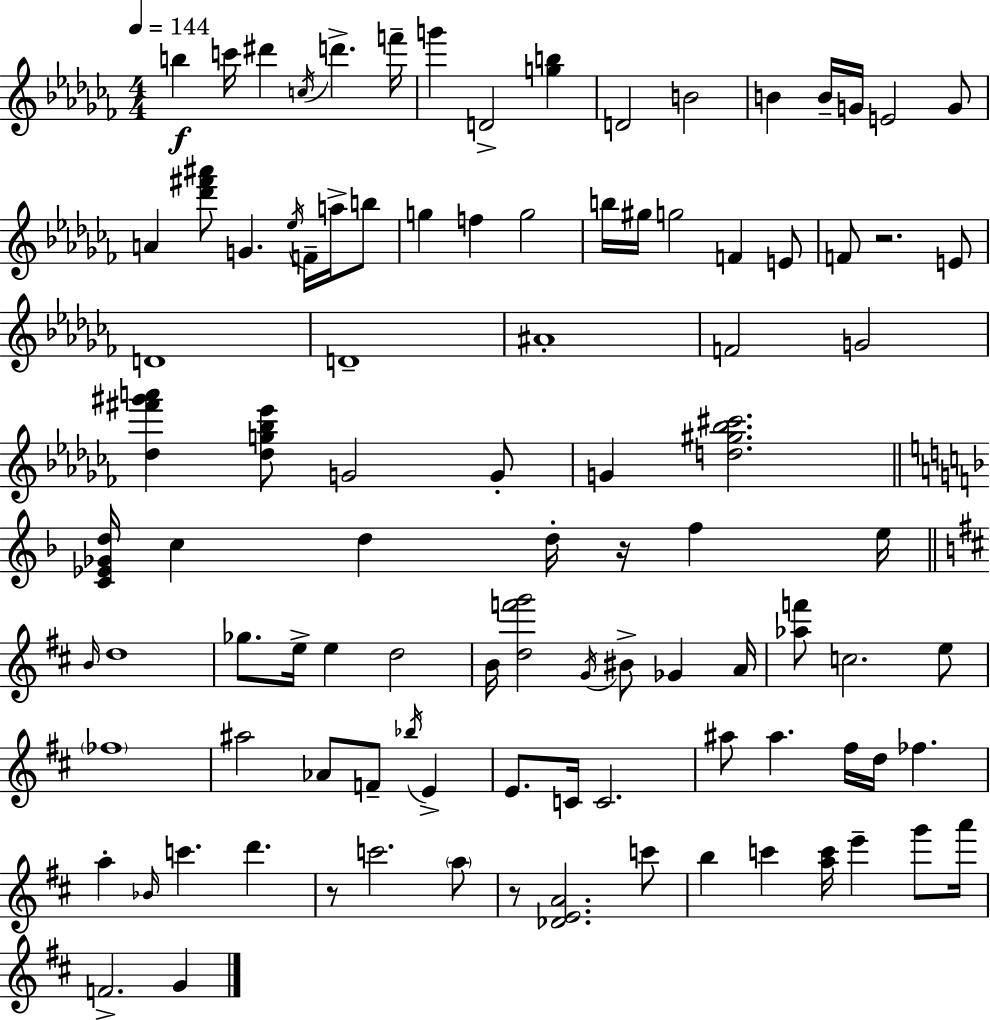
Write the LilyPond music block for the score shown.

{
  \clef treble
  \numericTimeSignature
  \time 4/4
  \key aes \minor
  \tempo 4 = 144
  b''4\f c'''16 dis'''4 \acciaccatura { c''16 } d'''4.-> f'''16-- | g'''4 d'2-> <g'' b''>4 | d'2 b'2 | b'4 b'16-- g'16 e'2 g'8 | \break a'4 <des''' fis''' ais'''>8 g'4. \acciaccatura { ees''16 } f'16-- a''16-> b''8 | g''4 f''4 g''2 | b''16 gis''16 g''2 f'4 e'8 | f'8 r2. e'8 | \break d'1 | d'1-- | ais'1-. | f'2 g'2 | \break <des'' fis''' gis''' a'''>4 <des'' g'' bes'' ees'''>8 g'2 g'8-. | g'4 <d'' gis'' bes'' cis'''>2. | \bar "||" \break \key f \major <c' ees' ges' d''>16 c''4 d''4 d''16-. r16 f''4 e''16 | \bar "||" \break \key d \major \grace { b'16 } d''1 | ges''8. e''16-> e''4 d''2 | b'16 <d'' f''' g'''>2 \acciaccatura { g'16 } bis'8-> ges'4 a'16 | <aes'' f'''>8 c''2. e''8 | \break \parenthesize fes''1 | ais''2 aes'8 f'8-- \acciaccatura { bes''16 } e'4-> | e'8. c'16 c'2. | ais''8 ais''4. fis''16 d''16 fes''4. | \break a''4-. \grace { bes'16 } c'''4. d'''4. | r8 c'''2. \parenthesize a''8 | r8 <des' e' a'>2. c'''8 | b''4 c'''4 <a'' c'''>16 e'''4-- g'''8 a'''16 | \break f'2.-> g'4 | \bar "|."
}